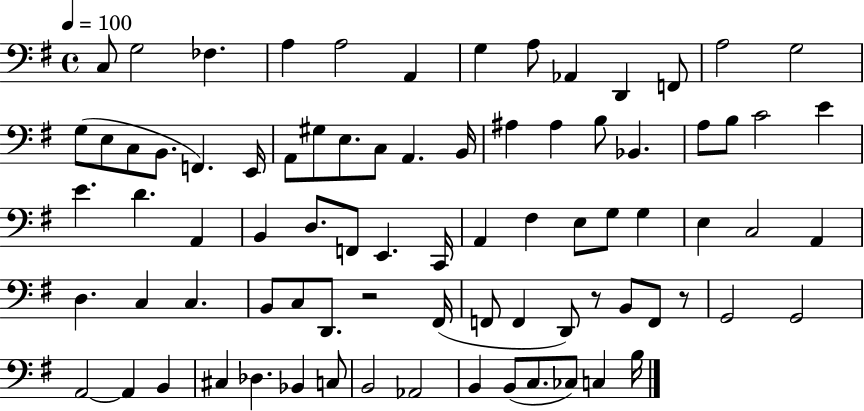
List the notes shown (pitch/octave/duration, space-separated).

C3/e G3/h Fb3/q. A3/q A3/h A2/q G3/q A3/e Ab2/q D2/q F2/e A3/h G3/h G3/e E3/e C3/e B2/e. F2/q. E2/s A2/e G#3/e E3/e. C3/e A2/q. B2/s A#3/q A#3/q B3/e Bb2/q. A3/e B3/e C4/h E4/q E4/q. D4/q. A2/q B2/q D3/e. F2/e E2/q. C2/s A2/q F#3/q E3/e G3/e G3/q E3/q C3/h A2/q D3/q. C3/q C3/q. B2/e C3/e D2/e. R/h F#2/s F2/e F2/q D2/e R/e B2/e F2/e R/e G2/h G2/h A2/h A2/q B2/q C#3/q Db3/q. Bb2/q C3/e B2/h Ab2/h B2/q B2/e C3/e. Cb3/e C3/q B3/s